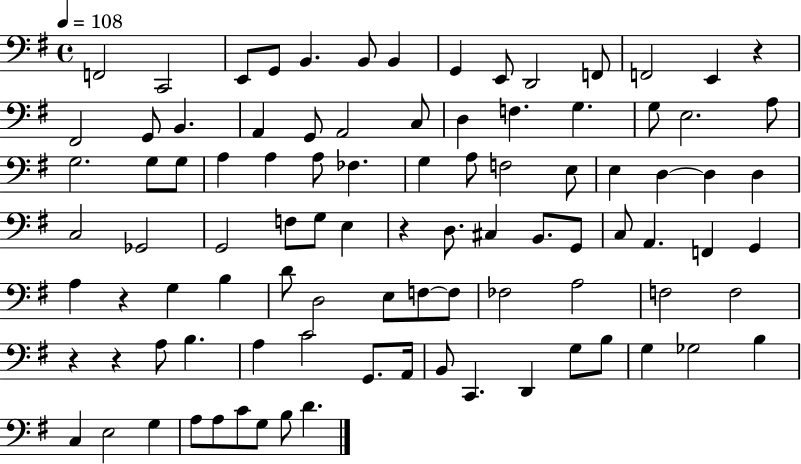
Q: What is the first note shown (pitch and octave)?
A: F2